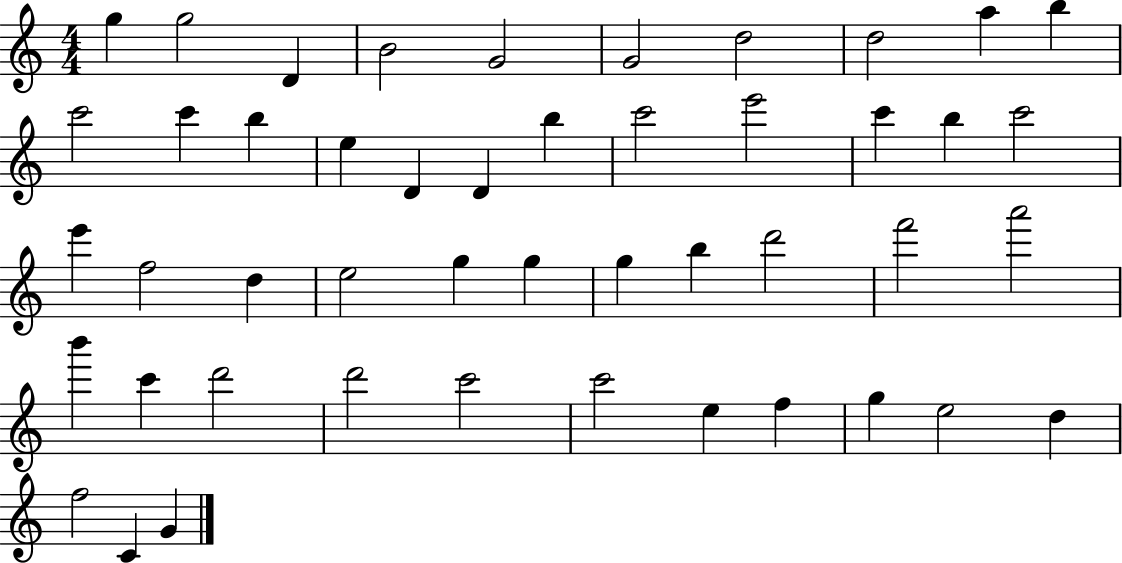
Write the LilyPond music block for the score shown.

{
  \clef treble
  \numericTimeSignature
  \time 4/4
  \key c \major
  g''4 g''2 d'4 | b'2 g'2 | g'2 d''2 | d''2 a''4 b''4 | \break c'''2 c'''4 b''4 | e''4 d'4 d'4 b''4 | c'''2 e'''2 | c'''4 b''4 c'''2 | \break e'''4 f''2 d''4 | e''2 g''4 g''4 | g''4 b''4 d'''2 | f'''2 a'''2 | \break b'''4 c'''4 d'''2 | d'''2 c'''2 | c'''2 e''4 f''4 | g''4 e''2 d''4 | \break f''2 c'4 g'4 | \bar "|."
}